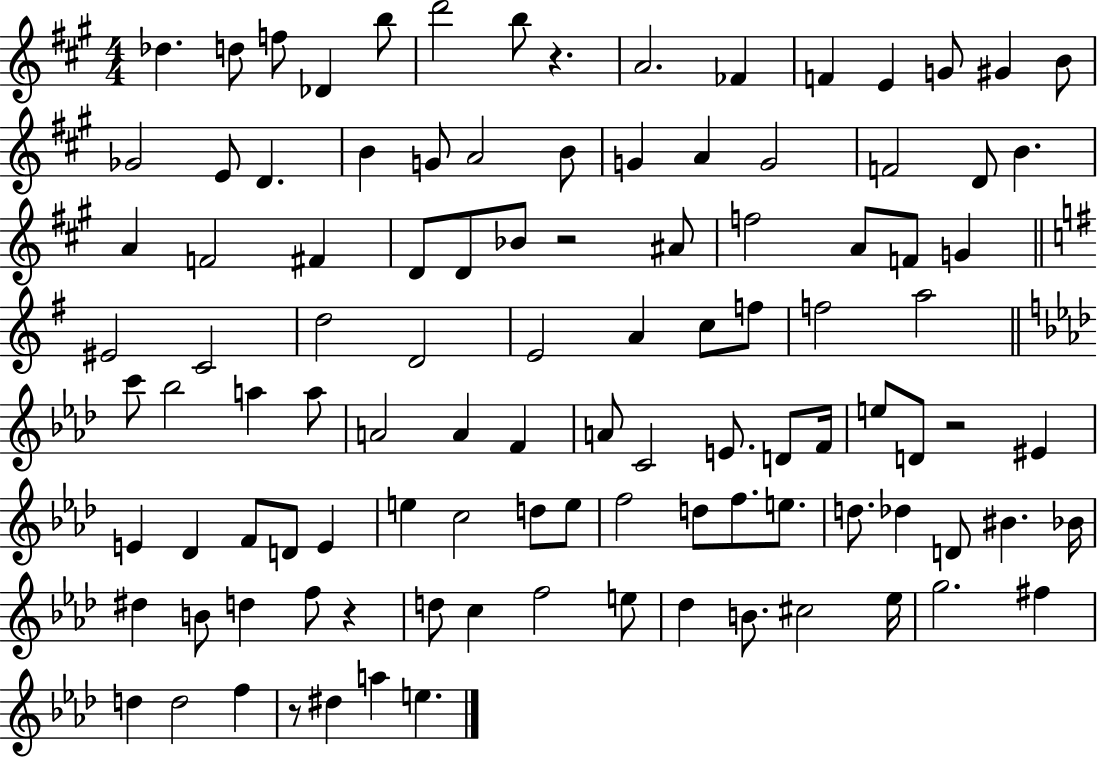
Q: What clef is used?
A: treble